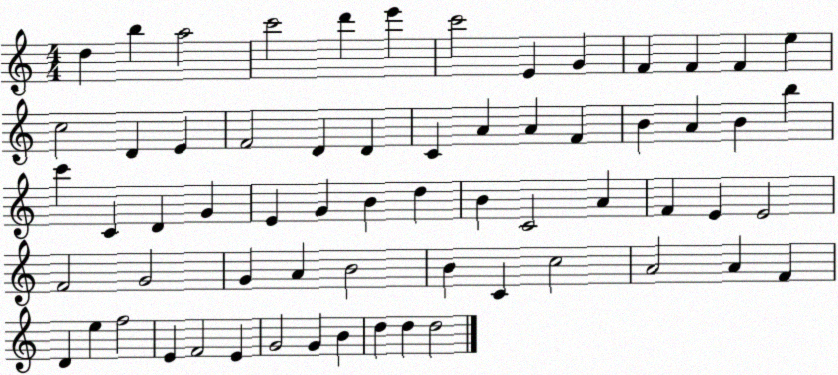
X:1
T:
M:4/4
L:1/8
K:C
d2 b2 a4 | c'4 d'2 e'2 | c'4 E2 G2 | F2 F2 F2 e2 |
c4 D2 E2 | F4 D2 D2 | C2 A2 A2 F2 | B2 A2 B2 b2 |
c'2 C2 D2 G2 | E2 G2 B2 d2 | B2 C4 A2 | F2 E2 E4 |
F4 G4 | G2 A2 B4 | B2 C2 c4 | A4 A2 F2 |
D2 e2 f4 | E2 F4 E2 | G4 G2 B2 | d2 d2 d4 |]